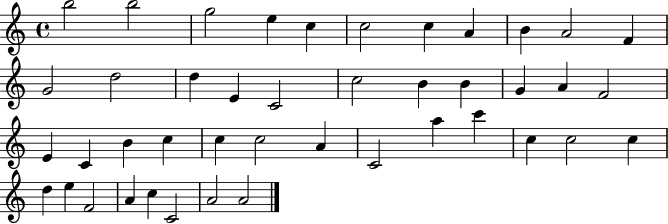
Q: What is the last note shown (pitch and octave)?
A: A4